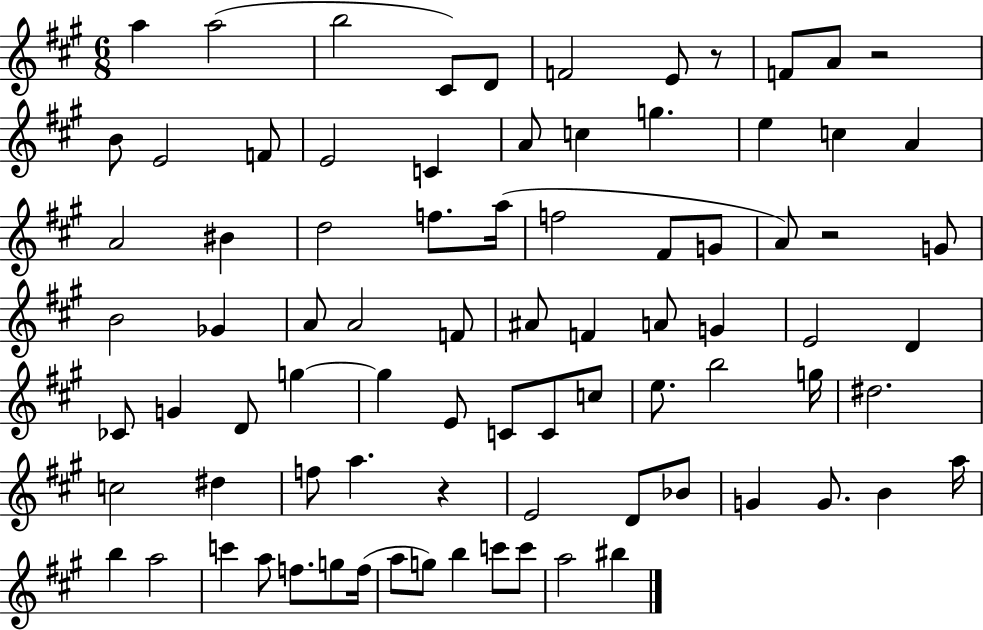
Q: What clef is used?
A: treble